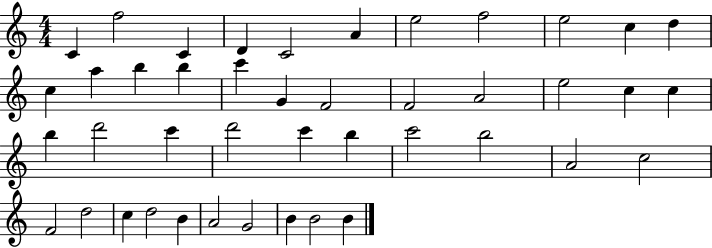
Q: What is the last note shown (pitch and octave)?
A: B4